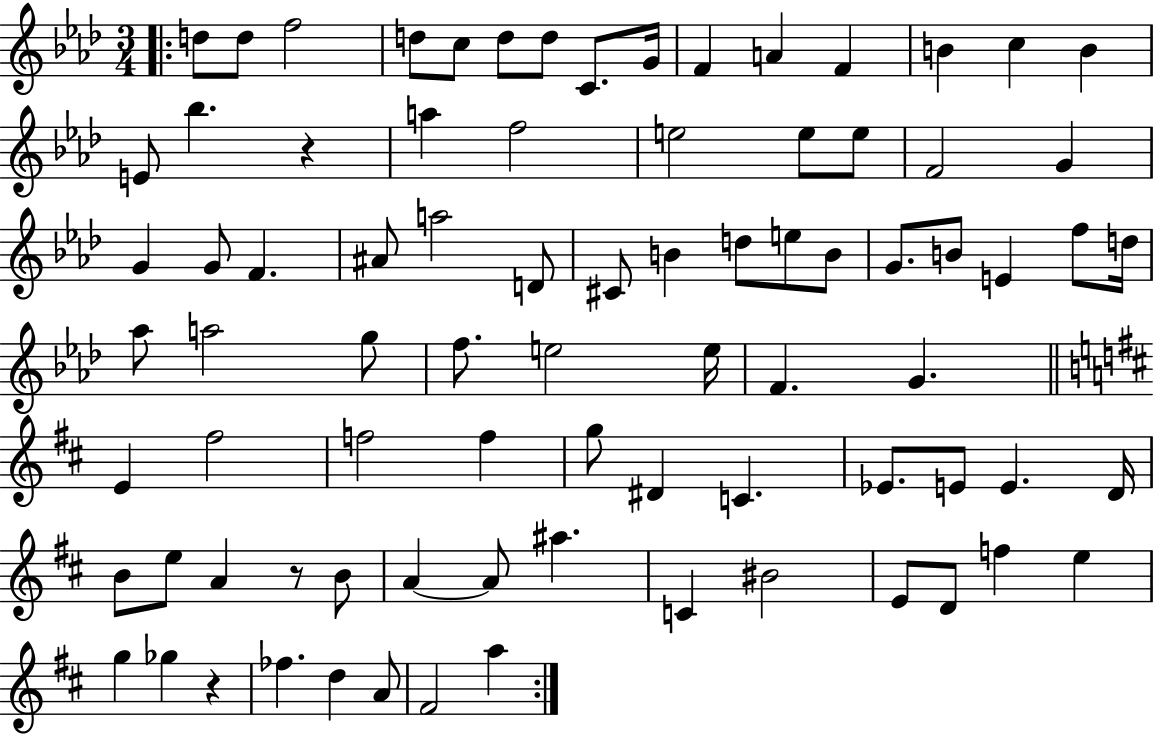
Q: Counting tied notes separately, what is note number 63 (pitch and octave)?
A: B4